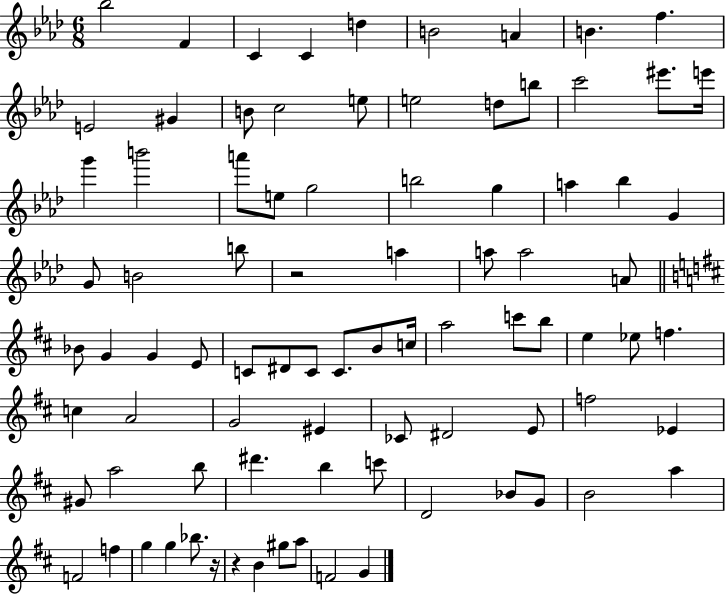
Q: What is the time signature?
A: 6/8